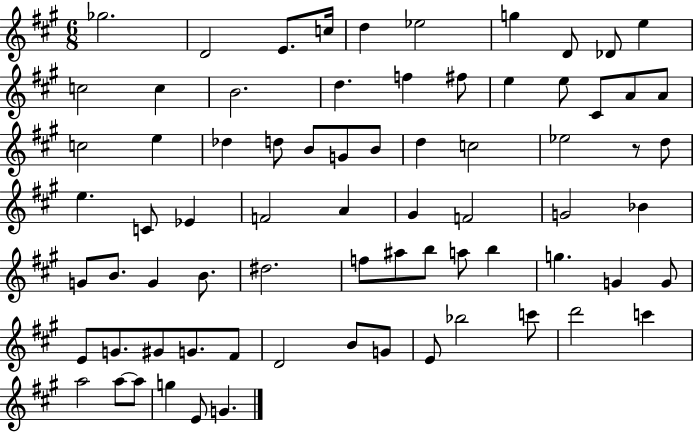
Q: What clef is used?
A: treble